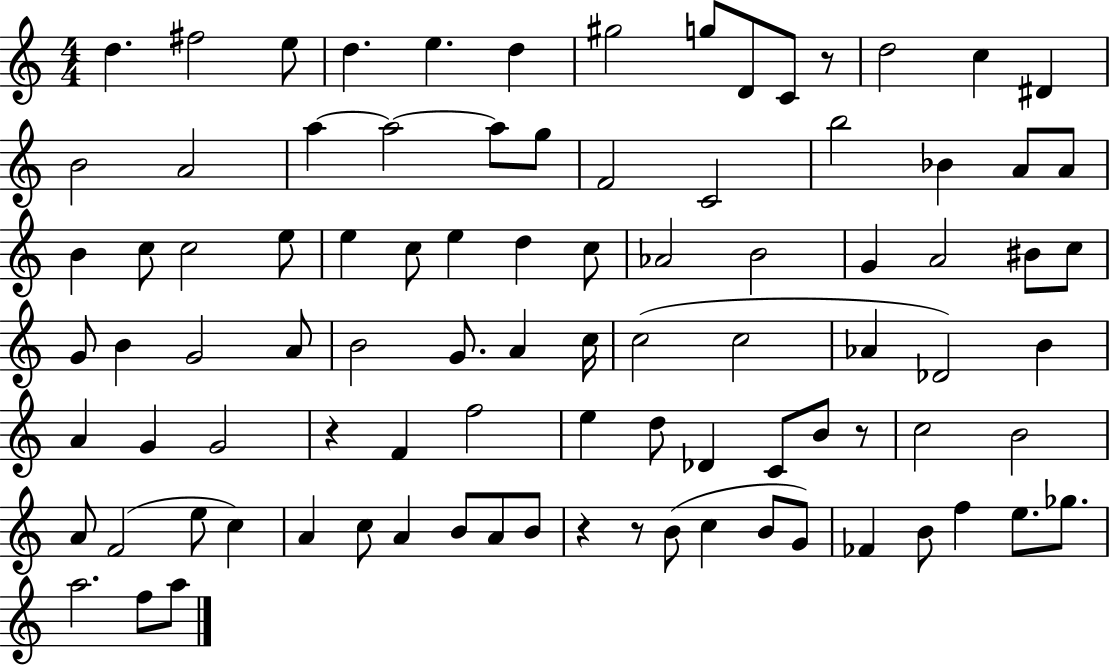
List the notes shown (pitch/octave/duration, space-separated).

D5/q. F#5/h E5/e D5/q. E5/q. D5/q G#5/h G5/e D4/e C4/e R/e D5/h C5/q D#4/q B4/h A4/h A5/q A5/h A5/e G5/e F4/h C4/h B5/h Bb4/q A4/e A4/e B4/q C5/e C5/h E5/e E5/q C5/e E5/q D5/q C5/e Ab4/h B4/h G4/q A4/h B#4/e C5/e G4/e B4/q G4/h A4/e B4/h G4/e. A4/q C5/s C5/h C5/h Ab4/q Db4/h B4/q A4/q G4/q G4/h R/q F4/q F5/h E5/q D5/e Db4/q C4/e B4/e R/e C5/h B4/h A4/e F4/h E5/e C5/q A4/q C5/e A4/q B4/e A4/e B4/e R/q R/e B4/e C5/q B4/e G4/e Fb4/q B4/e F5/q E5/e. Gb5/e. A5/h. F5/e A5/e